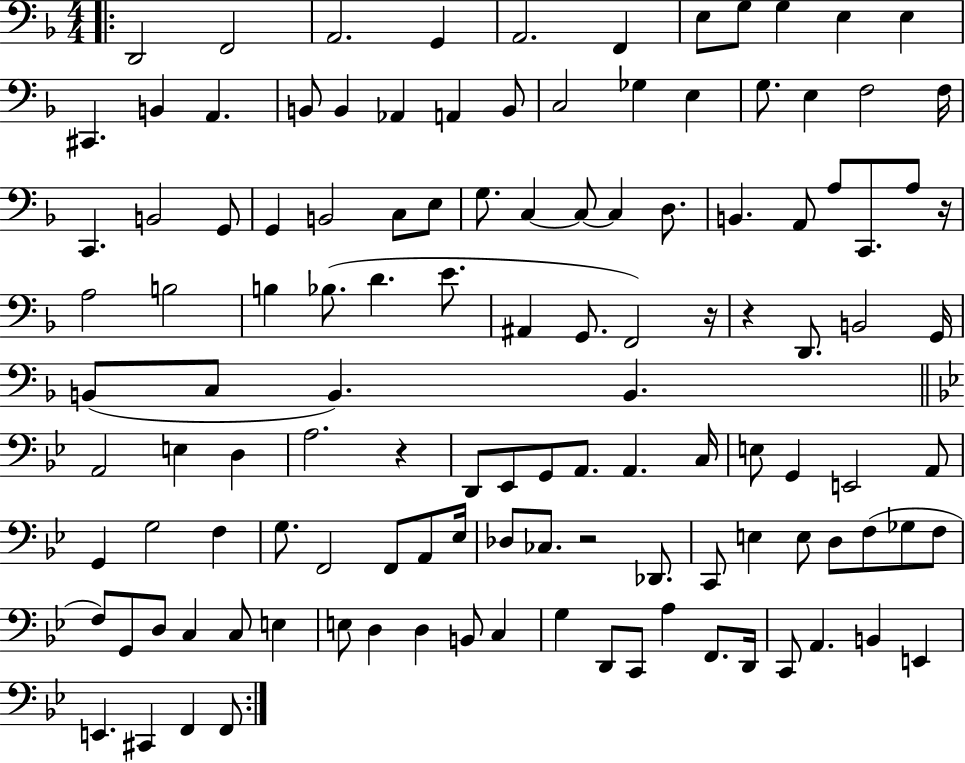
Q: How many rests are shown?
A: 5